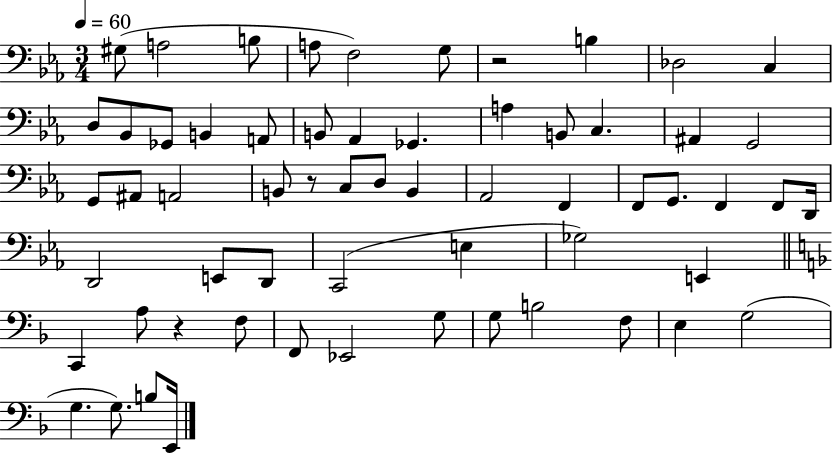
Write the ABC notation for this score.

X:1
T:
M:3/4
L:1/8
Q:1/4=60
K:Eb clef=bass
(^G, =A,4 =B, | =A, F,4) G, | z4 =B,2 | _D,4 C,2 |
D, B,, _G,, =B,,2 =A,, | =B,, A,,2 _G,,3 | =A,2 =B,, C,3 | ^A,,2 G,,4 |
G,, ^A,, =A,,4 | =B,, z C, D, =B,,2 | A,,4 F,,2 | F,, G,,3/2 F,,2 F,, D,,/2 |
D,,4 =E,, D,, | (C,,4 =E,2 | _G,4) =E,,2 ||
K:F clef=bass
C,,2 A, z2 F, | F,, _E,,4 G, | G, =B,4 F, | E,2 (G,4 |
G,3 G,3/2) =B, E,,/2 |]